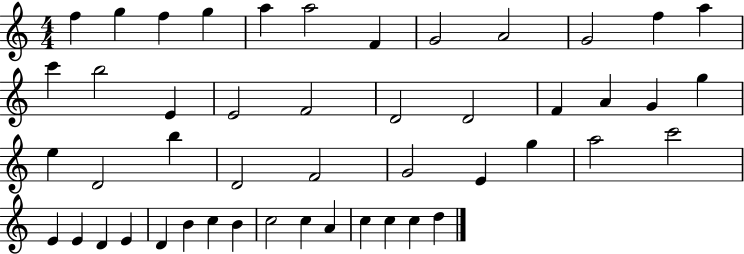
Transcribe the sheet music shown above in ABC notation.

X:1
T:
M:4/4
L:1/8
K:C
f2 g2 f2 g2 | a2 a4 F2 | G4 A4 | G4 f2 a2 |
c'2 b4 E2 | E4 F4 | D4 D4 | F2 A2 G2 g2 |
e2 D4 b2 | D4 F4 | G4 E2 g2 | a4 c'4 |
E2 E2 D2 E2 | D2 B2 c2 B2 | c4 c2 A2 | c2 c2 c2 d2 |]